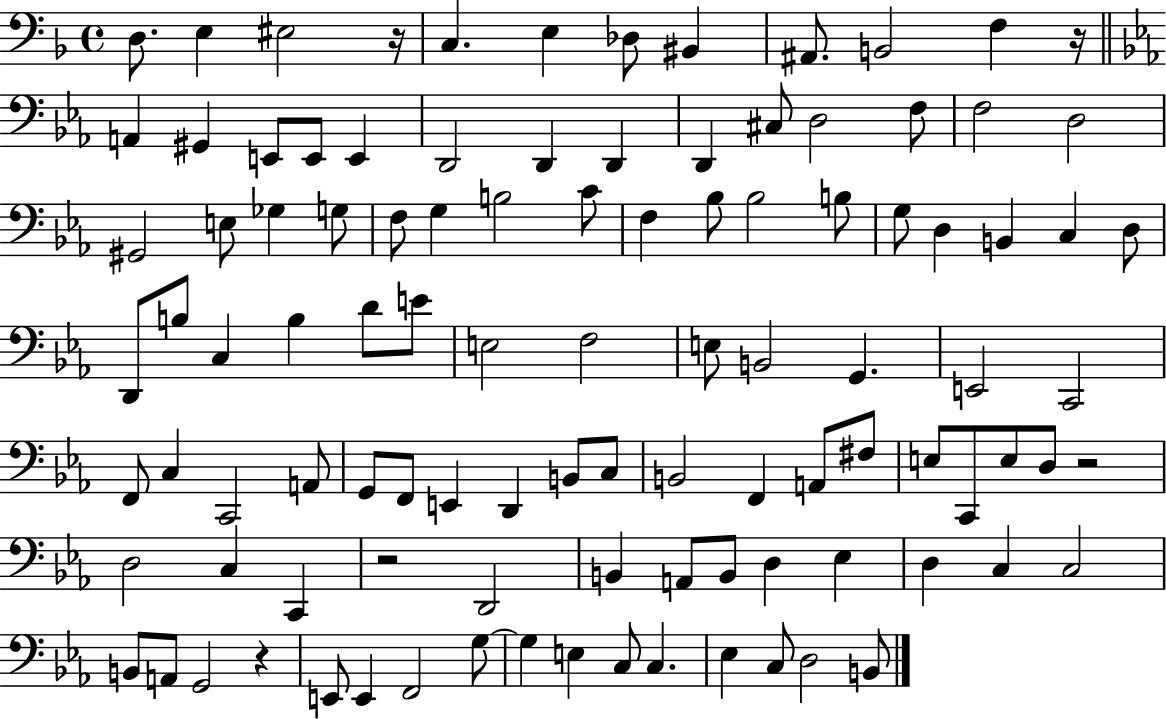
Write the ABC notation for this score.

X:1
T:
M:C
L:1/8
K:F clef=bass
D,3/2 E,2 ^E,4 z/2 | C,3 E,2 _D, ^B,,2 | ^A,,3/2 =B,,4 F,2 z/2 ||
K:Eb clef=bass
=A,,2 ^G,,2 =E,, =E,, =E,,2 | D,,4 D,,2 D,,2 | D,,2 ^C, D,4 F, | F,4 D,4 |
^G,,4 =E, _G,2 =G, | F, G,2 =B,4 C | F,2 B, B,4 =B, | G, D,2 =B,,2 C,2 D, |
D,, =B, C,2 =B,2 D =E | =E,4 F,4 | =E, =B,,4 G,,3 | =E,,4 C,,4 |
F,, C,2 C,,4 =A,, | G,, F,, =E,,2 D,,2 =B,, C, | =B,,4 F,,2 =A,, ^F, | =E, C,, =E, D, z4 |
D,4 C,2 C,,2 | z4 D,,4 | =B,,2 =A,, =B,, D,2 E,2 | D,2 C,2 C,4 |
=B,, =A,, G,,4 z2 | =E,, =E,,2 F,,4 G,- | G,2 =E,2 C, C,3 | E,2 C, D,4 =B,, |]